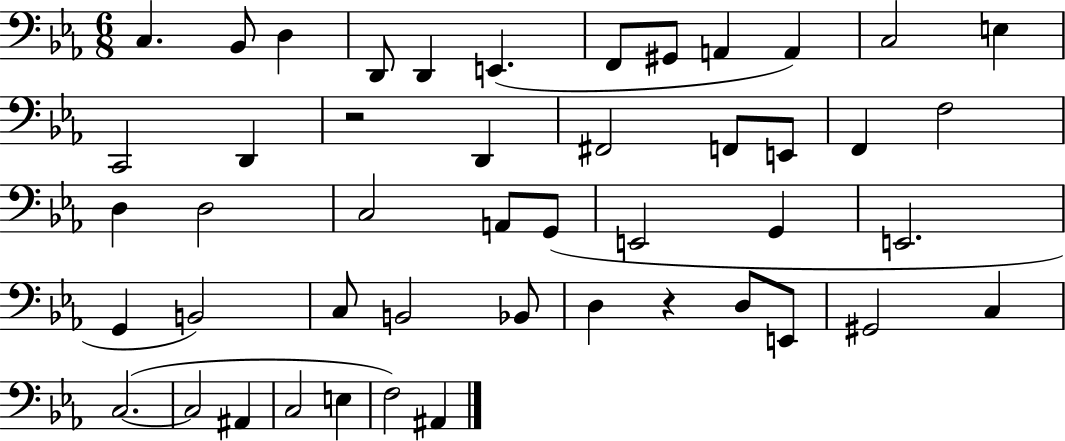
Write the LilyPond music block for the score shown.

{
  \clef bass
  \numericTimeSignature
  \time 6/8
  \key ees \major
  c4. bes,8 d4 | d,8 d,4 e,4.( | f,8 gis,8 a,4 a,4) | c2 e4 | \break c,2 d,4 | r2 d,4 | fis,2 f,8 e,8 | f,4 f2 | \break d4 d2 | c2 a,8 g,8( | e,2 g,4 | e,2. | \break g,4 b,2) | c8 b,2 bes,8 | d4 r4 d8 e,8 | gis,2 c4 | \break c2.~( | c2 ais,4 | c2 e4 | f2) ais,4 | \break \bar "|."
}